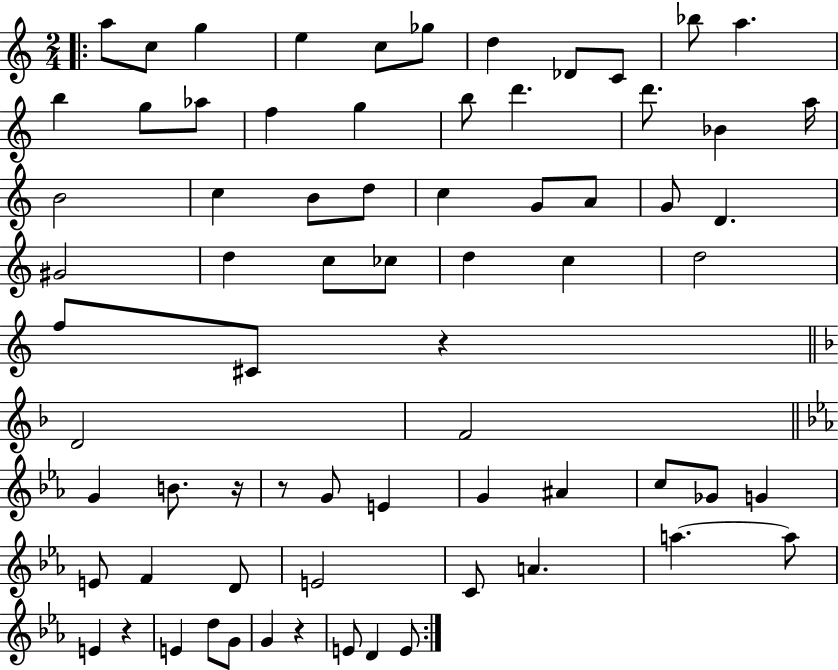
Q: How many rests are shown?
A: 5